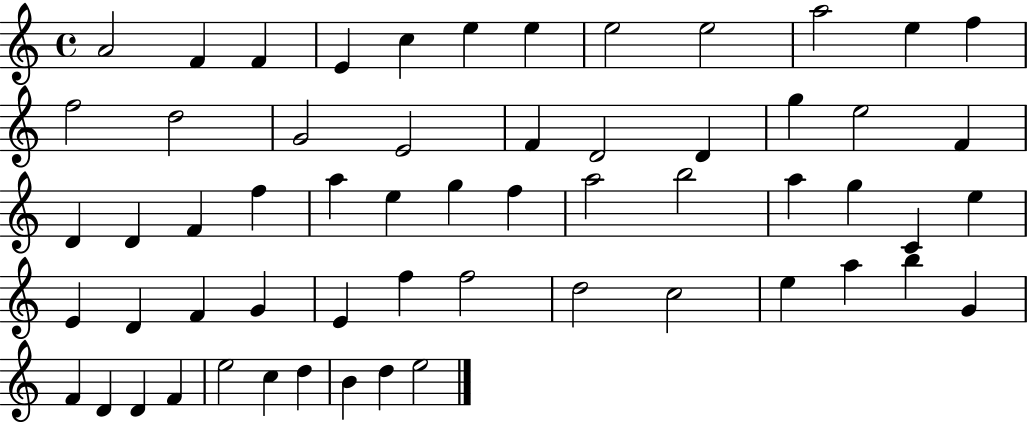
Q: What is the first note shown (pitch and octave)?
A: A4